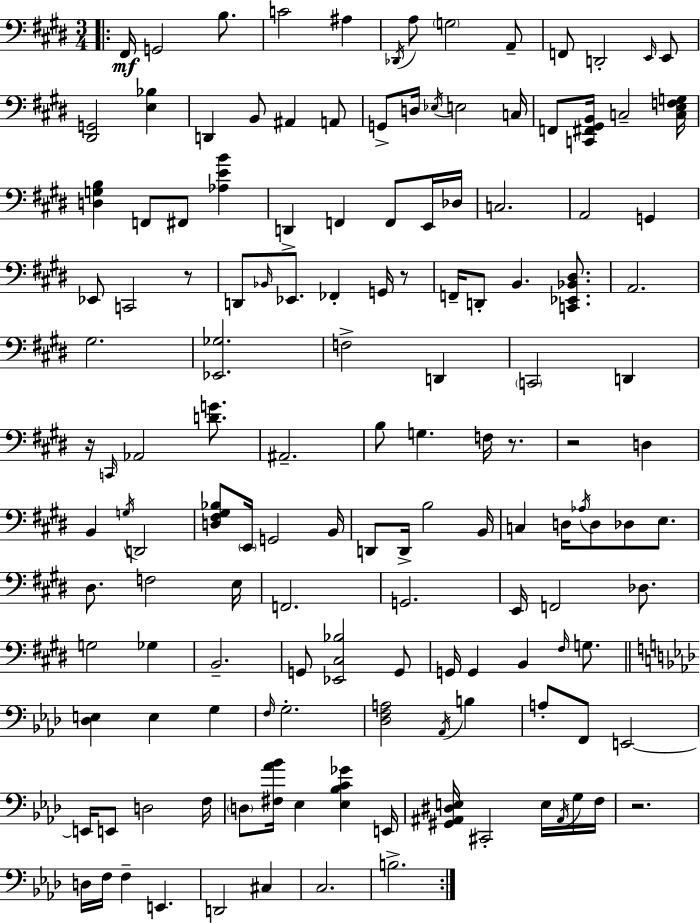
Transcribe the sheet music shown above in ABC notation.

X:1
T:
M:3/4
L:1/8
K:E clef=bass
|: !mf!F,,/2 =G,,4 B,3/2 | =C4 ^A,2 | {/_D,,/2} A, =G,4 !tenuto!A,, | =F,, .=D,,4 {E,,/2} E,, |
[D,,=G,,]4 [E,_B,]2 | =D,,2 B,, ^A,,2 =A,, | !accent!=G,, =D,/2 {/_E,/2} =E,4 =C,/2 | =F,, [=C,,^F,,G,,B,,]/2 !tenuto!=C,4 [=C,E,=F,=G,]/2 |
[=D,=G,B,]2 =F,, ^F,, [_A,EB]2 | !accent!=D,,2 =F,,2 =F,, E,,/2 _D,/2 | =C,6 | A,,4 =G,,2 |
_E,, =C,,4 z | =D,, {_B,,/2} _E,,3/2 ._F,,2 =G,,/2 z | !tenuto!=F,,/2 .=D,, B,,3 [=C,,_E,,_B,,^D,]3/2 | A,,6 |
G,6 | [_E,,_G,]6 | !accent!=F,4 =D,,2 | =C,,4 =D,,2 |
z/2 {=C,,/2} _A,,4 [=D=G]3/2 | !tenuto!^A,,6 | B, =G,3 =F,/2 z3/2 | z4 =D,2 |
B,,2 {/=G,/2} =D,,4 | [=D,F,G,_B,] E,,/2 =G,,4 =B,,/2 | =D,, !accent!=D,,/2 B,4 B,,/2 | =C,2 =D,/2 {/_A,/2} =D, _D, E,3/2 |
D,3/2 =F,4 E,/2 | =F,,6 | =G,,6 | E,,/2 =F,,4 _D,3/2 |
=G,4 _G,2 | !tenuto!B,,6 | =G,, [_E,,C,_B,]4 =G,, | =G,,/2 =G,,2 B,,2 {F,/2} =G,3/2 ||
K:Ab clef=bass
[D,=E,]2 =E,2 G,2 | {F,/2} .G,6 | [D,F,=A,]4 {/_A,,/2} =B,2 | .=A, F,, =E,,4- |
=E,,/2 =E,, =D,4 F,/2 | =D, [^F,AB]/2 E,2 [E,B,C_G]2 =E,,/2 | [^G,,^A,,^D,=E,]/2 .^C,,4 =E,/2 {/^A,,/2} =G,/2 F,/2 | z6 |
=D,/2 F,/2 !tenuto!F,2 =E,,3 | =D,,4 ^C,2 | C,6 | !accent!=B,6 :|